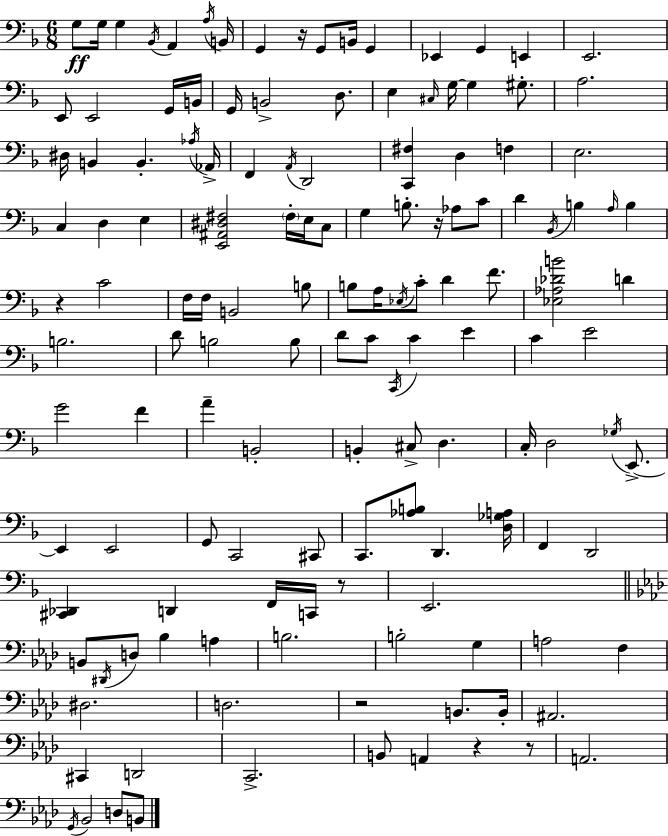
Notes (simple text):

G3/e G3/s G3/q {Bb2/s} A2/q {A3/s} B2/s G2/q R/s G2/e B2/s G2/q Eb2/q G2/q E2/q E2/h. E2/e E2/h G2/s B2/s G2/s B2/h D3/e. E3/q {C#3/s} G3/s G3/q G#3/e. A3/h. D#3/s B2/q B2/q. {Ab3/s} Ab2/s F2/q {A2/s} D2/h [C2,F#3]/q D3/q F3/q E3/h. C3/q D3/q E3/q [E2,A#2,D#3,F#3]/h F#3/s E3/s C3/e G3/q B3/e. R/s Ab3/e C4/e D4/q {Bb2/s} B3/q {A3/s} B3/q R/q C4/h F3/s F3/s B2/h B3/e B3/e A3/s {Eb3/s} C4/e D4/q F4/e. [Eb3,Ab3,Db4,B4]/h D4/q B3/h. D4/e B3/h B3/e D4/e C4/e {C2/s} C4/q E4/q C4/q E4/h G4/h F4/q A4/q B2/h B2/q C#3/e D3/q. C3/s D3/h {Gb3/s} E2/e. E2/q E2/h G2/e C2/h C#2/e C2/e. [Ab3,B3]/e D2/q. [D3,Gb3,A3]/s F2/q D2/h [C#2,Db2]/q D2/q F2/s C2/s R/e E2/h. B2/e {D#2/s} D3/e Bb3/q A3/q B3/h. B3/h G3/q A3/h F3/q D#3/h. D3/h. R/h B2/e. B2/s A#2/h. C#2/q D2/h C2/h. B2/e A2/q R/q R/e A2/h. {G2/s} Bb2/h D3/e B2/e